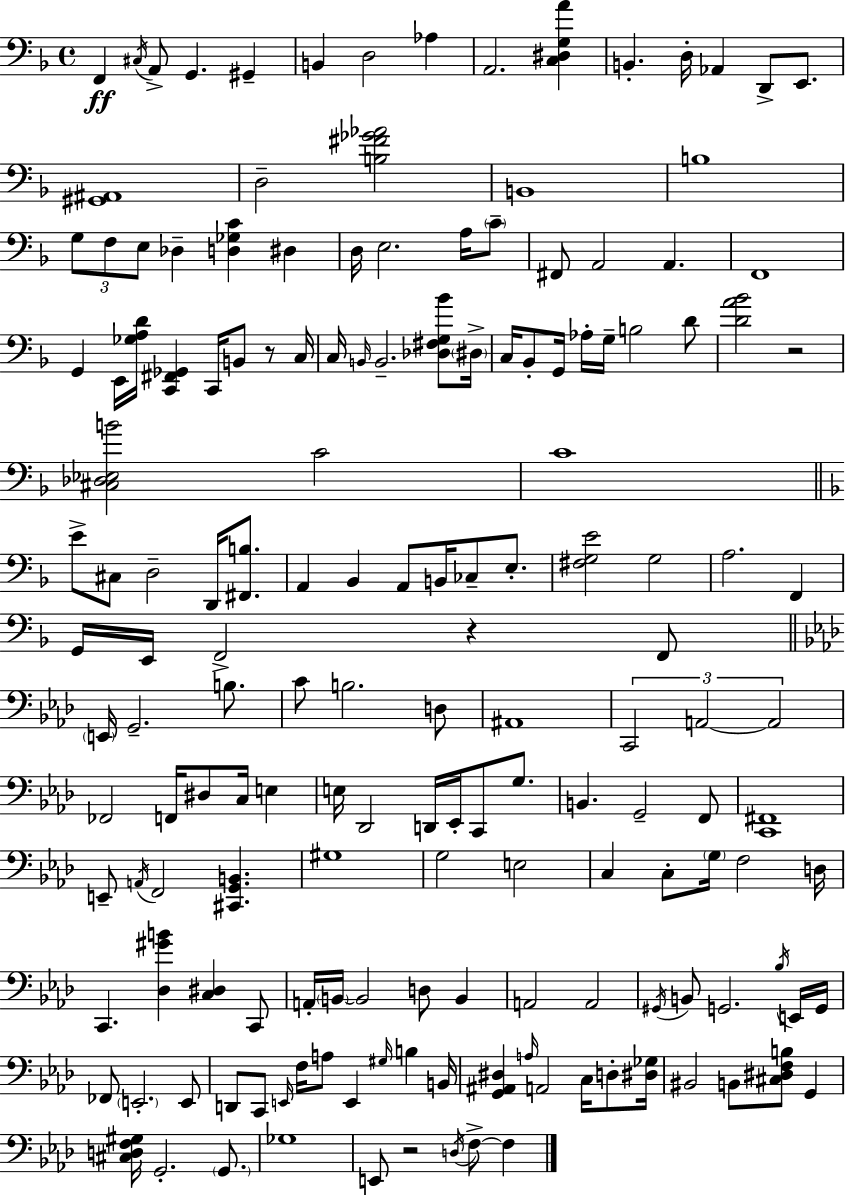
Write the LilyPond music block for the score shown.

{
  \clef bass
  \time 4/4
  \defaultTimeSignature
  \key f \major
  f,4\ff \acciaccatura { cis16 } a,8-> g,4. gis,4-- | b,4 d2 aes4 | a,2. <c dis g a'>4 | b,4.-. d16-. aes,4 d,8-> e,8. | \break <gis, ais,>1 | d2-- <b fis' ges' aes'>2 | b,1 | b1 | \break \tuplet 3/2 { g8 f8 e8 } des4-- <d ges c'>4 dis4 | d16 e2. a16 \parenthesize c'8-- | fis,8 a,2 a,4. | f,1 | \break g,4 e,16 <ges a d'>16 <c, fis, ges,>4 c,16 b,8 r8 c16 | c16 \grace { b,16 } b,2.-- <des fis g bes'>8 \parenthesize dis16-> | c16 bes,8-. g,16 aes16-. g16-- b2 d'8 | <d' a' bes'>2 r2 | \break <cis des ees b'>2 c'2 | c'1 | \bar "||" \break \key d \minor e'8-> cis8 d2-- d,16 <fis, b>8. | a,4 bes,4 a,8 b,16 ces8-- e8.-. | <fis g e'>2 g2 | a2. f,4 | \break g,16 e,16 f,2-> r4 f,8 | \bar "||" \break \key f \minor \parenthesize e,16 g,2.-- b8. | c'8 b2. d8 | ais,1 | \tuplet 3/2 { c,2 a,2~ a,2 } | \break fes,2 f,16 dis8 c16 e4 | e16 des,2 d,16 ees,16-. c,8 g8. | b,4. g,2-- f,8 | <c, fis,>1 | \break e,8-- \acciaccatura { a,16 } f,2 <cis, g, b,>4. | gis1 | g2 e2 | c4 c8-. \parenthesize g16 f2 d16 | \break c,4. <des gis' b'>4 <c dis>4 c,8 | a,16-. \parenthesize b,16~ b,2 d8 b,4 | a,2 a,2 | \acciaccatura { gis,16 } b,8 g,2. \acciaccatura { bes16 } e,16 g,16 | \break fes,8 \parenthesize e,2.-. e,8 | d,8 c,8 \grace { e,16 } f16 a8 e,4 \grace { gis16 } b4 b,16 | <g, ais, dis>4 \grace { a16 } a,2 c16 d8-. <dis ges>16 | bis,2 b,8 <cis dis f b>8 g,4 | \break <cis d f gis>16 g,2.-. \parenthesize g,8. | ges1 | e,8 r2 \acciaccatura { d16 } f8->~ f4 | \bar "|."
}